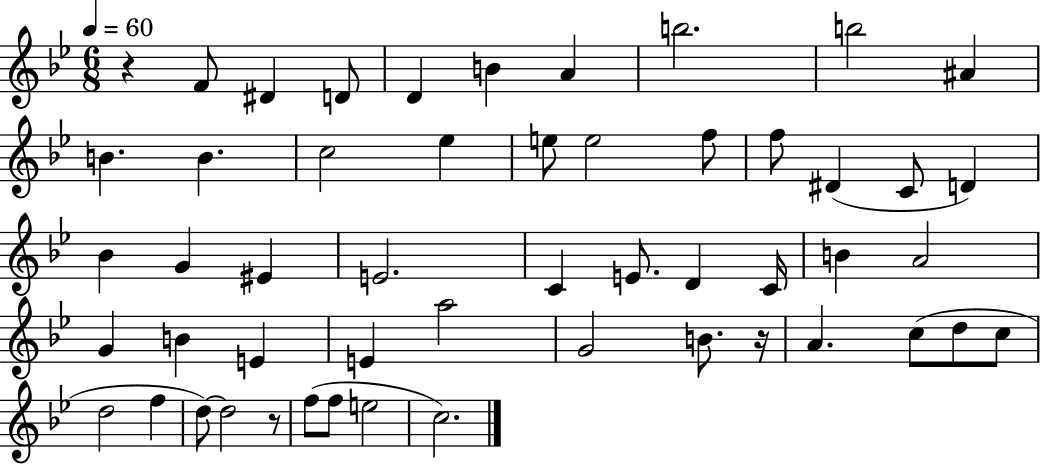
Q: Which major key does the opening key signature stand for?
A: Bb major